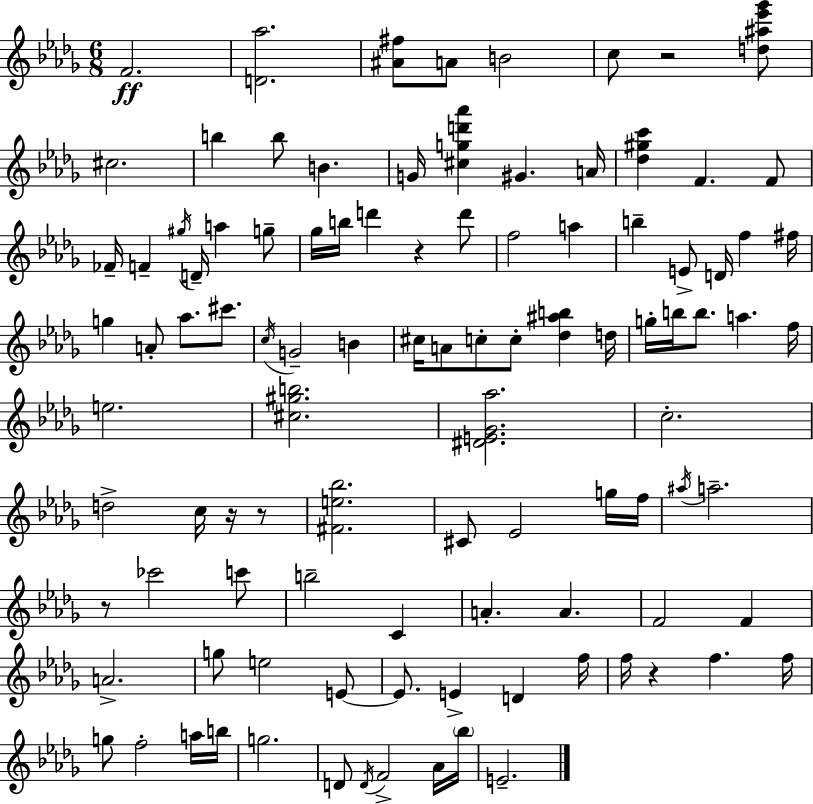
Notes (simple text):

F4/h. [D4,Ab5]/h. [A#4,F#5]/e A4/e B4/h C5/e R/h [D5,A#5,Eb6,Gb6]/e C#5/h. B5/q B5/e B4/q. G4/s [C#5,G5,D6,Ab6]/q G#4/q. A4/s [Db5,G#5,C6]/q F4/q. F4/e Fb4/s F4/q {G#5/s} D4/s A5/q G5/e Gb5/s B5/s D6/q R/q D6/e F5/h A5/q B5/q E4/e D4/s F5/q F#5/s G5/q A4/e Ab5/e. C#6/e. {C5/s} G4/h B4/q C#5/s A4/e C5/e C5/e [Db5,A#5,B5]/q D5/s G5/s B5/s B5/e. A5/q. F5/s E5/h. [C#5,G#5,B5]/h. [D#4,E4,Gb4,Ab5]/h. C5/h. D5/h C5/s R/s R/e [F#4,E5,Bb5]/h. C#4/e Eb4/h G5/s F5/s {A#5/s} A5/h. R/e Cb6/h C6/e B5/h C4/q A4/q. A4/q. F4/h F4/q A4/h. G5/e E5/h E4/e E4/e. E4/q D4/q F5/s F5/s R/q F5/q. F5/s G5/e F5/h A5/s B5/s G5/h. D4/e {D4/s} F4/h Ab4/s Bb5/s E4/h.